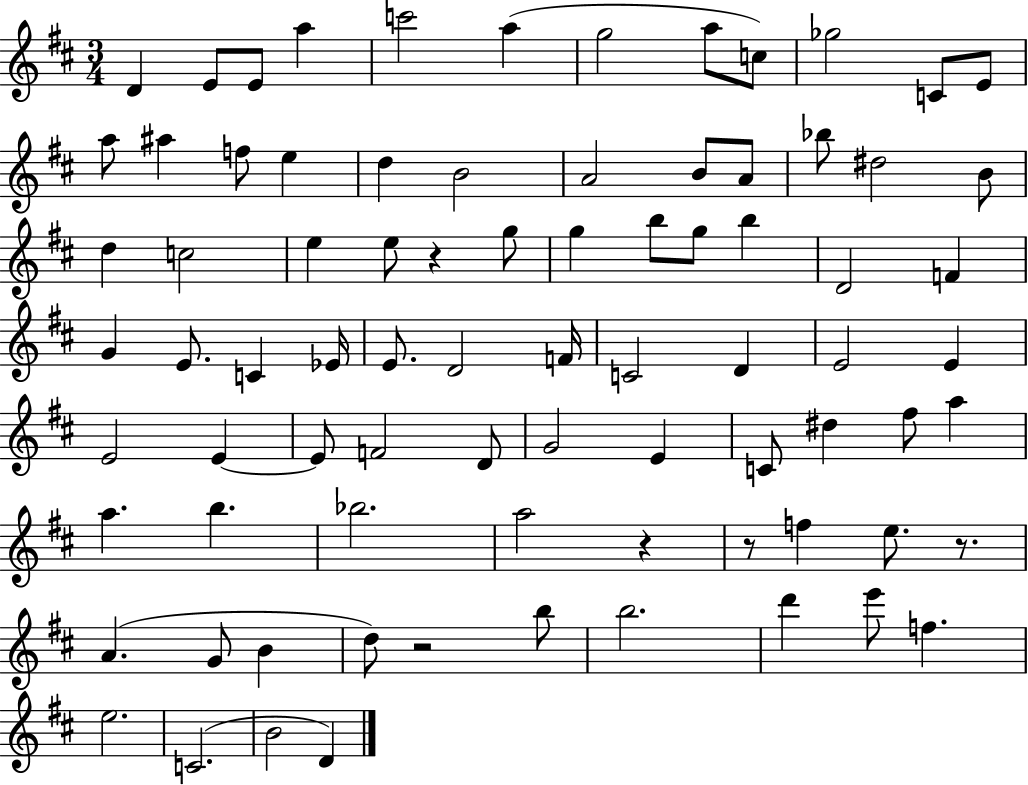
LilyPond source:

{
  \clef treble
  \numericTimeSignature
  \time 3/4
  \key d \major
  d'4 e'8 e'8 a''4 | c'''2 a''4( | g''2 a''8 c''8) | ges''2 c'8 e'8 | \break a''8 ais''4 f''8 e''4 | d''4 b'2 | a'2 b'8 a'8 | bes''8 dis''2 b'8 | \break d''4 c''2 | e''4 e''8 r4 g''8 | g''4 b''8 g''8 b''4 | d'2 f'4 | \break g'4 e'8. c'4 ees'16 | e'8. d'2 f'16 | c'2 d'4 | e'2 e'4 | \break e'2 e'4~ | e'8 f'2 d'8 | g'2 e'4 | c'8 dis''4 fis''8 a''4 | \break a''4. b''4. | bes''2. | a''2 r4 | r8 f''4 e''8. r8. | \break a'4.( g'8 b'4 | d''8) r2 b''8 | b''2. | d'''4 e'''8 f''4. | \break e''2. | c'2.( | b'2 d'4) | \bar "|."
}